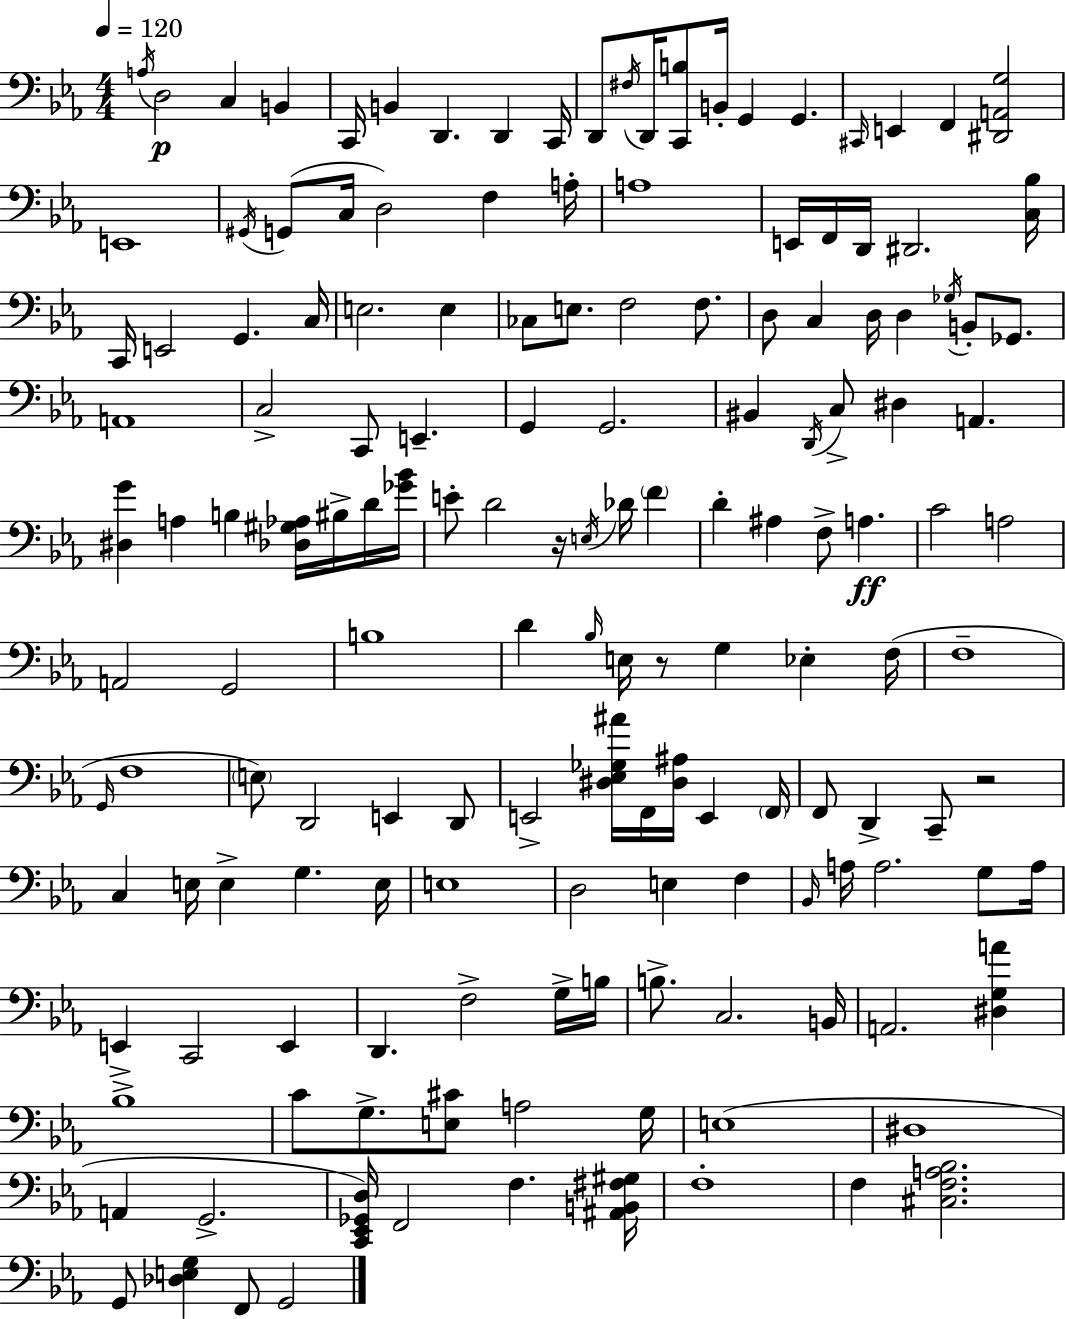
{
  \clef bass
  \numericTimeSignature
  \time 4/4
  \key ees \major
  \tempo 4 = 120
  \acciaccatura { a16 }\p d2 c4 b,4 | c,16 b,4 d,4. d,4 c,16 | d,8 \acciaccatura { fis16 } d,16 <c, b>8 b,16-. g,4 g,4. | \grace { cis,16 } e,4 f,4 <dis, a, g>2 | \break e,1 | \acciaccatura { gis,16 } g,8( c16 d2) f4 a16-. | a1 | e,16 f,16 d,16 dis,2. <c bes>16 | \break c,16 e,2 g,4. c16 | e2. e4 | ces8 e8. f2 f8. | d8 c4 d16 d4 \acciaccatura { ges16 } b,8-. ges,8. | \break a,1 | c2-> c,8 e,4.-- | g,4 g,2. | bis,4 \acciaccatura { d,16 } c8-> dis4 a,4. | \break <dis g'>4 a4 b4 <des gis aes>16 bis16-> d'16 <ges' bes'>16 | e'8-. d'2 r16 \acciaccatura { e16 } des'16 \parenthesize f'4 | d'4-. ais4 f8-> a4.\ff | c'2 a2 | \break a,2 g,2 | b1 | d'4 \grace { bes16 } e16 r8 g4 ees4-. f16( | f1-- | \break \grace { g,16 } f1 | \parenthesize e8) d,2 e,4 d,8 | e,2-> <dis ees ges ais'>16 f,16 <dis ais>16 e,4 \parenthesize f,16 | f,8 d,4-> c,8-- r2 | \break c4 e16 e4-> g4. e16 | e1 | d2 e4 f4 | \grace { bes,16 } a16 a2. g8 a16 | \break e,4-> c,2 e,4 | d,4. f2-> g16-> b16 | b8.-> c2. b,16 | a,2. <dis g a'>4 | \break bes1-> | c'8 g8.-> <e cis'>8 a2 g16 | e1( | dis1 | \break a,4 g,2.-> | <c, ees, ges, d>16) f,2 f4. <ais, b, fis gis>16 | f1-. | f4 <cis f a bes>2. | \break g,8 <des e g>4 f,8 g,2 | \bar "|."
}